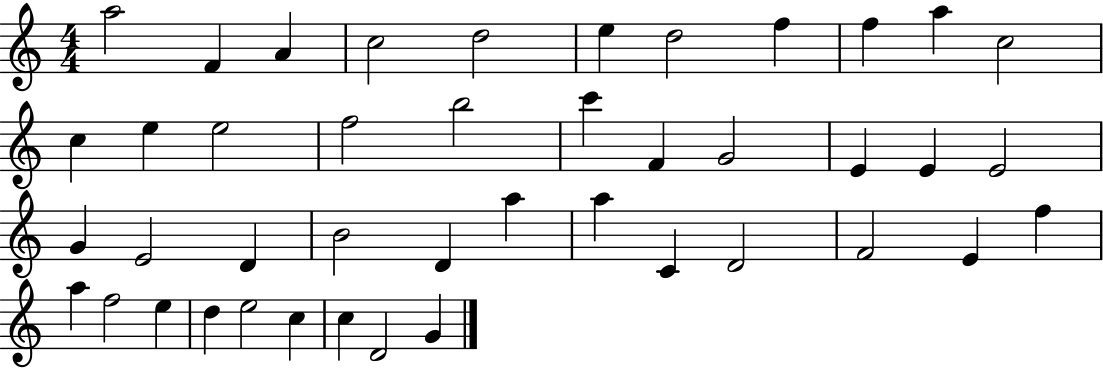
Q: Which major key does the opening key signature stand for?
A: C major